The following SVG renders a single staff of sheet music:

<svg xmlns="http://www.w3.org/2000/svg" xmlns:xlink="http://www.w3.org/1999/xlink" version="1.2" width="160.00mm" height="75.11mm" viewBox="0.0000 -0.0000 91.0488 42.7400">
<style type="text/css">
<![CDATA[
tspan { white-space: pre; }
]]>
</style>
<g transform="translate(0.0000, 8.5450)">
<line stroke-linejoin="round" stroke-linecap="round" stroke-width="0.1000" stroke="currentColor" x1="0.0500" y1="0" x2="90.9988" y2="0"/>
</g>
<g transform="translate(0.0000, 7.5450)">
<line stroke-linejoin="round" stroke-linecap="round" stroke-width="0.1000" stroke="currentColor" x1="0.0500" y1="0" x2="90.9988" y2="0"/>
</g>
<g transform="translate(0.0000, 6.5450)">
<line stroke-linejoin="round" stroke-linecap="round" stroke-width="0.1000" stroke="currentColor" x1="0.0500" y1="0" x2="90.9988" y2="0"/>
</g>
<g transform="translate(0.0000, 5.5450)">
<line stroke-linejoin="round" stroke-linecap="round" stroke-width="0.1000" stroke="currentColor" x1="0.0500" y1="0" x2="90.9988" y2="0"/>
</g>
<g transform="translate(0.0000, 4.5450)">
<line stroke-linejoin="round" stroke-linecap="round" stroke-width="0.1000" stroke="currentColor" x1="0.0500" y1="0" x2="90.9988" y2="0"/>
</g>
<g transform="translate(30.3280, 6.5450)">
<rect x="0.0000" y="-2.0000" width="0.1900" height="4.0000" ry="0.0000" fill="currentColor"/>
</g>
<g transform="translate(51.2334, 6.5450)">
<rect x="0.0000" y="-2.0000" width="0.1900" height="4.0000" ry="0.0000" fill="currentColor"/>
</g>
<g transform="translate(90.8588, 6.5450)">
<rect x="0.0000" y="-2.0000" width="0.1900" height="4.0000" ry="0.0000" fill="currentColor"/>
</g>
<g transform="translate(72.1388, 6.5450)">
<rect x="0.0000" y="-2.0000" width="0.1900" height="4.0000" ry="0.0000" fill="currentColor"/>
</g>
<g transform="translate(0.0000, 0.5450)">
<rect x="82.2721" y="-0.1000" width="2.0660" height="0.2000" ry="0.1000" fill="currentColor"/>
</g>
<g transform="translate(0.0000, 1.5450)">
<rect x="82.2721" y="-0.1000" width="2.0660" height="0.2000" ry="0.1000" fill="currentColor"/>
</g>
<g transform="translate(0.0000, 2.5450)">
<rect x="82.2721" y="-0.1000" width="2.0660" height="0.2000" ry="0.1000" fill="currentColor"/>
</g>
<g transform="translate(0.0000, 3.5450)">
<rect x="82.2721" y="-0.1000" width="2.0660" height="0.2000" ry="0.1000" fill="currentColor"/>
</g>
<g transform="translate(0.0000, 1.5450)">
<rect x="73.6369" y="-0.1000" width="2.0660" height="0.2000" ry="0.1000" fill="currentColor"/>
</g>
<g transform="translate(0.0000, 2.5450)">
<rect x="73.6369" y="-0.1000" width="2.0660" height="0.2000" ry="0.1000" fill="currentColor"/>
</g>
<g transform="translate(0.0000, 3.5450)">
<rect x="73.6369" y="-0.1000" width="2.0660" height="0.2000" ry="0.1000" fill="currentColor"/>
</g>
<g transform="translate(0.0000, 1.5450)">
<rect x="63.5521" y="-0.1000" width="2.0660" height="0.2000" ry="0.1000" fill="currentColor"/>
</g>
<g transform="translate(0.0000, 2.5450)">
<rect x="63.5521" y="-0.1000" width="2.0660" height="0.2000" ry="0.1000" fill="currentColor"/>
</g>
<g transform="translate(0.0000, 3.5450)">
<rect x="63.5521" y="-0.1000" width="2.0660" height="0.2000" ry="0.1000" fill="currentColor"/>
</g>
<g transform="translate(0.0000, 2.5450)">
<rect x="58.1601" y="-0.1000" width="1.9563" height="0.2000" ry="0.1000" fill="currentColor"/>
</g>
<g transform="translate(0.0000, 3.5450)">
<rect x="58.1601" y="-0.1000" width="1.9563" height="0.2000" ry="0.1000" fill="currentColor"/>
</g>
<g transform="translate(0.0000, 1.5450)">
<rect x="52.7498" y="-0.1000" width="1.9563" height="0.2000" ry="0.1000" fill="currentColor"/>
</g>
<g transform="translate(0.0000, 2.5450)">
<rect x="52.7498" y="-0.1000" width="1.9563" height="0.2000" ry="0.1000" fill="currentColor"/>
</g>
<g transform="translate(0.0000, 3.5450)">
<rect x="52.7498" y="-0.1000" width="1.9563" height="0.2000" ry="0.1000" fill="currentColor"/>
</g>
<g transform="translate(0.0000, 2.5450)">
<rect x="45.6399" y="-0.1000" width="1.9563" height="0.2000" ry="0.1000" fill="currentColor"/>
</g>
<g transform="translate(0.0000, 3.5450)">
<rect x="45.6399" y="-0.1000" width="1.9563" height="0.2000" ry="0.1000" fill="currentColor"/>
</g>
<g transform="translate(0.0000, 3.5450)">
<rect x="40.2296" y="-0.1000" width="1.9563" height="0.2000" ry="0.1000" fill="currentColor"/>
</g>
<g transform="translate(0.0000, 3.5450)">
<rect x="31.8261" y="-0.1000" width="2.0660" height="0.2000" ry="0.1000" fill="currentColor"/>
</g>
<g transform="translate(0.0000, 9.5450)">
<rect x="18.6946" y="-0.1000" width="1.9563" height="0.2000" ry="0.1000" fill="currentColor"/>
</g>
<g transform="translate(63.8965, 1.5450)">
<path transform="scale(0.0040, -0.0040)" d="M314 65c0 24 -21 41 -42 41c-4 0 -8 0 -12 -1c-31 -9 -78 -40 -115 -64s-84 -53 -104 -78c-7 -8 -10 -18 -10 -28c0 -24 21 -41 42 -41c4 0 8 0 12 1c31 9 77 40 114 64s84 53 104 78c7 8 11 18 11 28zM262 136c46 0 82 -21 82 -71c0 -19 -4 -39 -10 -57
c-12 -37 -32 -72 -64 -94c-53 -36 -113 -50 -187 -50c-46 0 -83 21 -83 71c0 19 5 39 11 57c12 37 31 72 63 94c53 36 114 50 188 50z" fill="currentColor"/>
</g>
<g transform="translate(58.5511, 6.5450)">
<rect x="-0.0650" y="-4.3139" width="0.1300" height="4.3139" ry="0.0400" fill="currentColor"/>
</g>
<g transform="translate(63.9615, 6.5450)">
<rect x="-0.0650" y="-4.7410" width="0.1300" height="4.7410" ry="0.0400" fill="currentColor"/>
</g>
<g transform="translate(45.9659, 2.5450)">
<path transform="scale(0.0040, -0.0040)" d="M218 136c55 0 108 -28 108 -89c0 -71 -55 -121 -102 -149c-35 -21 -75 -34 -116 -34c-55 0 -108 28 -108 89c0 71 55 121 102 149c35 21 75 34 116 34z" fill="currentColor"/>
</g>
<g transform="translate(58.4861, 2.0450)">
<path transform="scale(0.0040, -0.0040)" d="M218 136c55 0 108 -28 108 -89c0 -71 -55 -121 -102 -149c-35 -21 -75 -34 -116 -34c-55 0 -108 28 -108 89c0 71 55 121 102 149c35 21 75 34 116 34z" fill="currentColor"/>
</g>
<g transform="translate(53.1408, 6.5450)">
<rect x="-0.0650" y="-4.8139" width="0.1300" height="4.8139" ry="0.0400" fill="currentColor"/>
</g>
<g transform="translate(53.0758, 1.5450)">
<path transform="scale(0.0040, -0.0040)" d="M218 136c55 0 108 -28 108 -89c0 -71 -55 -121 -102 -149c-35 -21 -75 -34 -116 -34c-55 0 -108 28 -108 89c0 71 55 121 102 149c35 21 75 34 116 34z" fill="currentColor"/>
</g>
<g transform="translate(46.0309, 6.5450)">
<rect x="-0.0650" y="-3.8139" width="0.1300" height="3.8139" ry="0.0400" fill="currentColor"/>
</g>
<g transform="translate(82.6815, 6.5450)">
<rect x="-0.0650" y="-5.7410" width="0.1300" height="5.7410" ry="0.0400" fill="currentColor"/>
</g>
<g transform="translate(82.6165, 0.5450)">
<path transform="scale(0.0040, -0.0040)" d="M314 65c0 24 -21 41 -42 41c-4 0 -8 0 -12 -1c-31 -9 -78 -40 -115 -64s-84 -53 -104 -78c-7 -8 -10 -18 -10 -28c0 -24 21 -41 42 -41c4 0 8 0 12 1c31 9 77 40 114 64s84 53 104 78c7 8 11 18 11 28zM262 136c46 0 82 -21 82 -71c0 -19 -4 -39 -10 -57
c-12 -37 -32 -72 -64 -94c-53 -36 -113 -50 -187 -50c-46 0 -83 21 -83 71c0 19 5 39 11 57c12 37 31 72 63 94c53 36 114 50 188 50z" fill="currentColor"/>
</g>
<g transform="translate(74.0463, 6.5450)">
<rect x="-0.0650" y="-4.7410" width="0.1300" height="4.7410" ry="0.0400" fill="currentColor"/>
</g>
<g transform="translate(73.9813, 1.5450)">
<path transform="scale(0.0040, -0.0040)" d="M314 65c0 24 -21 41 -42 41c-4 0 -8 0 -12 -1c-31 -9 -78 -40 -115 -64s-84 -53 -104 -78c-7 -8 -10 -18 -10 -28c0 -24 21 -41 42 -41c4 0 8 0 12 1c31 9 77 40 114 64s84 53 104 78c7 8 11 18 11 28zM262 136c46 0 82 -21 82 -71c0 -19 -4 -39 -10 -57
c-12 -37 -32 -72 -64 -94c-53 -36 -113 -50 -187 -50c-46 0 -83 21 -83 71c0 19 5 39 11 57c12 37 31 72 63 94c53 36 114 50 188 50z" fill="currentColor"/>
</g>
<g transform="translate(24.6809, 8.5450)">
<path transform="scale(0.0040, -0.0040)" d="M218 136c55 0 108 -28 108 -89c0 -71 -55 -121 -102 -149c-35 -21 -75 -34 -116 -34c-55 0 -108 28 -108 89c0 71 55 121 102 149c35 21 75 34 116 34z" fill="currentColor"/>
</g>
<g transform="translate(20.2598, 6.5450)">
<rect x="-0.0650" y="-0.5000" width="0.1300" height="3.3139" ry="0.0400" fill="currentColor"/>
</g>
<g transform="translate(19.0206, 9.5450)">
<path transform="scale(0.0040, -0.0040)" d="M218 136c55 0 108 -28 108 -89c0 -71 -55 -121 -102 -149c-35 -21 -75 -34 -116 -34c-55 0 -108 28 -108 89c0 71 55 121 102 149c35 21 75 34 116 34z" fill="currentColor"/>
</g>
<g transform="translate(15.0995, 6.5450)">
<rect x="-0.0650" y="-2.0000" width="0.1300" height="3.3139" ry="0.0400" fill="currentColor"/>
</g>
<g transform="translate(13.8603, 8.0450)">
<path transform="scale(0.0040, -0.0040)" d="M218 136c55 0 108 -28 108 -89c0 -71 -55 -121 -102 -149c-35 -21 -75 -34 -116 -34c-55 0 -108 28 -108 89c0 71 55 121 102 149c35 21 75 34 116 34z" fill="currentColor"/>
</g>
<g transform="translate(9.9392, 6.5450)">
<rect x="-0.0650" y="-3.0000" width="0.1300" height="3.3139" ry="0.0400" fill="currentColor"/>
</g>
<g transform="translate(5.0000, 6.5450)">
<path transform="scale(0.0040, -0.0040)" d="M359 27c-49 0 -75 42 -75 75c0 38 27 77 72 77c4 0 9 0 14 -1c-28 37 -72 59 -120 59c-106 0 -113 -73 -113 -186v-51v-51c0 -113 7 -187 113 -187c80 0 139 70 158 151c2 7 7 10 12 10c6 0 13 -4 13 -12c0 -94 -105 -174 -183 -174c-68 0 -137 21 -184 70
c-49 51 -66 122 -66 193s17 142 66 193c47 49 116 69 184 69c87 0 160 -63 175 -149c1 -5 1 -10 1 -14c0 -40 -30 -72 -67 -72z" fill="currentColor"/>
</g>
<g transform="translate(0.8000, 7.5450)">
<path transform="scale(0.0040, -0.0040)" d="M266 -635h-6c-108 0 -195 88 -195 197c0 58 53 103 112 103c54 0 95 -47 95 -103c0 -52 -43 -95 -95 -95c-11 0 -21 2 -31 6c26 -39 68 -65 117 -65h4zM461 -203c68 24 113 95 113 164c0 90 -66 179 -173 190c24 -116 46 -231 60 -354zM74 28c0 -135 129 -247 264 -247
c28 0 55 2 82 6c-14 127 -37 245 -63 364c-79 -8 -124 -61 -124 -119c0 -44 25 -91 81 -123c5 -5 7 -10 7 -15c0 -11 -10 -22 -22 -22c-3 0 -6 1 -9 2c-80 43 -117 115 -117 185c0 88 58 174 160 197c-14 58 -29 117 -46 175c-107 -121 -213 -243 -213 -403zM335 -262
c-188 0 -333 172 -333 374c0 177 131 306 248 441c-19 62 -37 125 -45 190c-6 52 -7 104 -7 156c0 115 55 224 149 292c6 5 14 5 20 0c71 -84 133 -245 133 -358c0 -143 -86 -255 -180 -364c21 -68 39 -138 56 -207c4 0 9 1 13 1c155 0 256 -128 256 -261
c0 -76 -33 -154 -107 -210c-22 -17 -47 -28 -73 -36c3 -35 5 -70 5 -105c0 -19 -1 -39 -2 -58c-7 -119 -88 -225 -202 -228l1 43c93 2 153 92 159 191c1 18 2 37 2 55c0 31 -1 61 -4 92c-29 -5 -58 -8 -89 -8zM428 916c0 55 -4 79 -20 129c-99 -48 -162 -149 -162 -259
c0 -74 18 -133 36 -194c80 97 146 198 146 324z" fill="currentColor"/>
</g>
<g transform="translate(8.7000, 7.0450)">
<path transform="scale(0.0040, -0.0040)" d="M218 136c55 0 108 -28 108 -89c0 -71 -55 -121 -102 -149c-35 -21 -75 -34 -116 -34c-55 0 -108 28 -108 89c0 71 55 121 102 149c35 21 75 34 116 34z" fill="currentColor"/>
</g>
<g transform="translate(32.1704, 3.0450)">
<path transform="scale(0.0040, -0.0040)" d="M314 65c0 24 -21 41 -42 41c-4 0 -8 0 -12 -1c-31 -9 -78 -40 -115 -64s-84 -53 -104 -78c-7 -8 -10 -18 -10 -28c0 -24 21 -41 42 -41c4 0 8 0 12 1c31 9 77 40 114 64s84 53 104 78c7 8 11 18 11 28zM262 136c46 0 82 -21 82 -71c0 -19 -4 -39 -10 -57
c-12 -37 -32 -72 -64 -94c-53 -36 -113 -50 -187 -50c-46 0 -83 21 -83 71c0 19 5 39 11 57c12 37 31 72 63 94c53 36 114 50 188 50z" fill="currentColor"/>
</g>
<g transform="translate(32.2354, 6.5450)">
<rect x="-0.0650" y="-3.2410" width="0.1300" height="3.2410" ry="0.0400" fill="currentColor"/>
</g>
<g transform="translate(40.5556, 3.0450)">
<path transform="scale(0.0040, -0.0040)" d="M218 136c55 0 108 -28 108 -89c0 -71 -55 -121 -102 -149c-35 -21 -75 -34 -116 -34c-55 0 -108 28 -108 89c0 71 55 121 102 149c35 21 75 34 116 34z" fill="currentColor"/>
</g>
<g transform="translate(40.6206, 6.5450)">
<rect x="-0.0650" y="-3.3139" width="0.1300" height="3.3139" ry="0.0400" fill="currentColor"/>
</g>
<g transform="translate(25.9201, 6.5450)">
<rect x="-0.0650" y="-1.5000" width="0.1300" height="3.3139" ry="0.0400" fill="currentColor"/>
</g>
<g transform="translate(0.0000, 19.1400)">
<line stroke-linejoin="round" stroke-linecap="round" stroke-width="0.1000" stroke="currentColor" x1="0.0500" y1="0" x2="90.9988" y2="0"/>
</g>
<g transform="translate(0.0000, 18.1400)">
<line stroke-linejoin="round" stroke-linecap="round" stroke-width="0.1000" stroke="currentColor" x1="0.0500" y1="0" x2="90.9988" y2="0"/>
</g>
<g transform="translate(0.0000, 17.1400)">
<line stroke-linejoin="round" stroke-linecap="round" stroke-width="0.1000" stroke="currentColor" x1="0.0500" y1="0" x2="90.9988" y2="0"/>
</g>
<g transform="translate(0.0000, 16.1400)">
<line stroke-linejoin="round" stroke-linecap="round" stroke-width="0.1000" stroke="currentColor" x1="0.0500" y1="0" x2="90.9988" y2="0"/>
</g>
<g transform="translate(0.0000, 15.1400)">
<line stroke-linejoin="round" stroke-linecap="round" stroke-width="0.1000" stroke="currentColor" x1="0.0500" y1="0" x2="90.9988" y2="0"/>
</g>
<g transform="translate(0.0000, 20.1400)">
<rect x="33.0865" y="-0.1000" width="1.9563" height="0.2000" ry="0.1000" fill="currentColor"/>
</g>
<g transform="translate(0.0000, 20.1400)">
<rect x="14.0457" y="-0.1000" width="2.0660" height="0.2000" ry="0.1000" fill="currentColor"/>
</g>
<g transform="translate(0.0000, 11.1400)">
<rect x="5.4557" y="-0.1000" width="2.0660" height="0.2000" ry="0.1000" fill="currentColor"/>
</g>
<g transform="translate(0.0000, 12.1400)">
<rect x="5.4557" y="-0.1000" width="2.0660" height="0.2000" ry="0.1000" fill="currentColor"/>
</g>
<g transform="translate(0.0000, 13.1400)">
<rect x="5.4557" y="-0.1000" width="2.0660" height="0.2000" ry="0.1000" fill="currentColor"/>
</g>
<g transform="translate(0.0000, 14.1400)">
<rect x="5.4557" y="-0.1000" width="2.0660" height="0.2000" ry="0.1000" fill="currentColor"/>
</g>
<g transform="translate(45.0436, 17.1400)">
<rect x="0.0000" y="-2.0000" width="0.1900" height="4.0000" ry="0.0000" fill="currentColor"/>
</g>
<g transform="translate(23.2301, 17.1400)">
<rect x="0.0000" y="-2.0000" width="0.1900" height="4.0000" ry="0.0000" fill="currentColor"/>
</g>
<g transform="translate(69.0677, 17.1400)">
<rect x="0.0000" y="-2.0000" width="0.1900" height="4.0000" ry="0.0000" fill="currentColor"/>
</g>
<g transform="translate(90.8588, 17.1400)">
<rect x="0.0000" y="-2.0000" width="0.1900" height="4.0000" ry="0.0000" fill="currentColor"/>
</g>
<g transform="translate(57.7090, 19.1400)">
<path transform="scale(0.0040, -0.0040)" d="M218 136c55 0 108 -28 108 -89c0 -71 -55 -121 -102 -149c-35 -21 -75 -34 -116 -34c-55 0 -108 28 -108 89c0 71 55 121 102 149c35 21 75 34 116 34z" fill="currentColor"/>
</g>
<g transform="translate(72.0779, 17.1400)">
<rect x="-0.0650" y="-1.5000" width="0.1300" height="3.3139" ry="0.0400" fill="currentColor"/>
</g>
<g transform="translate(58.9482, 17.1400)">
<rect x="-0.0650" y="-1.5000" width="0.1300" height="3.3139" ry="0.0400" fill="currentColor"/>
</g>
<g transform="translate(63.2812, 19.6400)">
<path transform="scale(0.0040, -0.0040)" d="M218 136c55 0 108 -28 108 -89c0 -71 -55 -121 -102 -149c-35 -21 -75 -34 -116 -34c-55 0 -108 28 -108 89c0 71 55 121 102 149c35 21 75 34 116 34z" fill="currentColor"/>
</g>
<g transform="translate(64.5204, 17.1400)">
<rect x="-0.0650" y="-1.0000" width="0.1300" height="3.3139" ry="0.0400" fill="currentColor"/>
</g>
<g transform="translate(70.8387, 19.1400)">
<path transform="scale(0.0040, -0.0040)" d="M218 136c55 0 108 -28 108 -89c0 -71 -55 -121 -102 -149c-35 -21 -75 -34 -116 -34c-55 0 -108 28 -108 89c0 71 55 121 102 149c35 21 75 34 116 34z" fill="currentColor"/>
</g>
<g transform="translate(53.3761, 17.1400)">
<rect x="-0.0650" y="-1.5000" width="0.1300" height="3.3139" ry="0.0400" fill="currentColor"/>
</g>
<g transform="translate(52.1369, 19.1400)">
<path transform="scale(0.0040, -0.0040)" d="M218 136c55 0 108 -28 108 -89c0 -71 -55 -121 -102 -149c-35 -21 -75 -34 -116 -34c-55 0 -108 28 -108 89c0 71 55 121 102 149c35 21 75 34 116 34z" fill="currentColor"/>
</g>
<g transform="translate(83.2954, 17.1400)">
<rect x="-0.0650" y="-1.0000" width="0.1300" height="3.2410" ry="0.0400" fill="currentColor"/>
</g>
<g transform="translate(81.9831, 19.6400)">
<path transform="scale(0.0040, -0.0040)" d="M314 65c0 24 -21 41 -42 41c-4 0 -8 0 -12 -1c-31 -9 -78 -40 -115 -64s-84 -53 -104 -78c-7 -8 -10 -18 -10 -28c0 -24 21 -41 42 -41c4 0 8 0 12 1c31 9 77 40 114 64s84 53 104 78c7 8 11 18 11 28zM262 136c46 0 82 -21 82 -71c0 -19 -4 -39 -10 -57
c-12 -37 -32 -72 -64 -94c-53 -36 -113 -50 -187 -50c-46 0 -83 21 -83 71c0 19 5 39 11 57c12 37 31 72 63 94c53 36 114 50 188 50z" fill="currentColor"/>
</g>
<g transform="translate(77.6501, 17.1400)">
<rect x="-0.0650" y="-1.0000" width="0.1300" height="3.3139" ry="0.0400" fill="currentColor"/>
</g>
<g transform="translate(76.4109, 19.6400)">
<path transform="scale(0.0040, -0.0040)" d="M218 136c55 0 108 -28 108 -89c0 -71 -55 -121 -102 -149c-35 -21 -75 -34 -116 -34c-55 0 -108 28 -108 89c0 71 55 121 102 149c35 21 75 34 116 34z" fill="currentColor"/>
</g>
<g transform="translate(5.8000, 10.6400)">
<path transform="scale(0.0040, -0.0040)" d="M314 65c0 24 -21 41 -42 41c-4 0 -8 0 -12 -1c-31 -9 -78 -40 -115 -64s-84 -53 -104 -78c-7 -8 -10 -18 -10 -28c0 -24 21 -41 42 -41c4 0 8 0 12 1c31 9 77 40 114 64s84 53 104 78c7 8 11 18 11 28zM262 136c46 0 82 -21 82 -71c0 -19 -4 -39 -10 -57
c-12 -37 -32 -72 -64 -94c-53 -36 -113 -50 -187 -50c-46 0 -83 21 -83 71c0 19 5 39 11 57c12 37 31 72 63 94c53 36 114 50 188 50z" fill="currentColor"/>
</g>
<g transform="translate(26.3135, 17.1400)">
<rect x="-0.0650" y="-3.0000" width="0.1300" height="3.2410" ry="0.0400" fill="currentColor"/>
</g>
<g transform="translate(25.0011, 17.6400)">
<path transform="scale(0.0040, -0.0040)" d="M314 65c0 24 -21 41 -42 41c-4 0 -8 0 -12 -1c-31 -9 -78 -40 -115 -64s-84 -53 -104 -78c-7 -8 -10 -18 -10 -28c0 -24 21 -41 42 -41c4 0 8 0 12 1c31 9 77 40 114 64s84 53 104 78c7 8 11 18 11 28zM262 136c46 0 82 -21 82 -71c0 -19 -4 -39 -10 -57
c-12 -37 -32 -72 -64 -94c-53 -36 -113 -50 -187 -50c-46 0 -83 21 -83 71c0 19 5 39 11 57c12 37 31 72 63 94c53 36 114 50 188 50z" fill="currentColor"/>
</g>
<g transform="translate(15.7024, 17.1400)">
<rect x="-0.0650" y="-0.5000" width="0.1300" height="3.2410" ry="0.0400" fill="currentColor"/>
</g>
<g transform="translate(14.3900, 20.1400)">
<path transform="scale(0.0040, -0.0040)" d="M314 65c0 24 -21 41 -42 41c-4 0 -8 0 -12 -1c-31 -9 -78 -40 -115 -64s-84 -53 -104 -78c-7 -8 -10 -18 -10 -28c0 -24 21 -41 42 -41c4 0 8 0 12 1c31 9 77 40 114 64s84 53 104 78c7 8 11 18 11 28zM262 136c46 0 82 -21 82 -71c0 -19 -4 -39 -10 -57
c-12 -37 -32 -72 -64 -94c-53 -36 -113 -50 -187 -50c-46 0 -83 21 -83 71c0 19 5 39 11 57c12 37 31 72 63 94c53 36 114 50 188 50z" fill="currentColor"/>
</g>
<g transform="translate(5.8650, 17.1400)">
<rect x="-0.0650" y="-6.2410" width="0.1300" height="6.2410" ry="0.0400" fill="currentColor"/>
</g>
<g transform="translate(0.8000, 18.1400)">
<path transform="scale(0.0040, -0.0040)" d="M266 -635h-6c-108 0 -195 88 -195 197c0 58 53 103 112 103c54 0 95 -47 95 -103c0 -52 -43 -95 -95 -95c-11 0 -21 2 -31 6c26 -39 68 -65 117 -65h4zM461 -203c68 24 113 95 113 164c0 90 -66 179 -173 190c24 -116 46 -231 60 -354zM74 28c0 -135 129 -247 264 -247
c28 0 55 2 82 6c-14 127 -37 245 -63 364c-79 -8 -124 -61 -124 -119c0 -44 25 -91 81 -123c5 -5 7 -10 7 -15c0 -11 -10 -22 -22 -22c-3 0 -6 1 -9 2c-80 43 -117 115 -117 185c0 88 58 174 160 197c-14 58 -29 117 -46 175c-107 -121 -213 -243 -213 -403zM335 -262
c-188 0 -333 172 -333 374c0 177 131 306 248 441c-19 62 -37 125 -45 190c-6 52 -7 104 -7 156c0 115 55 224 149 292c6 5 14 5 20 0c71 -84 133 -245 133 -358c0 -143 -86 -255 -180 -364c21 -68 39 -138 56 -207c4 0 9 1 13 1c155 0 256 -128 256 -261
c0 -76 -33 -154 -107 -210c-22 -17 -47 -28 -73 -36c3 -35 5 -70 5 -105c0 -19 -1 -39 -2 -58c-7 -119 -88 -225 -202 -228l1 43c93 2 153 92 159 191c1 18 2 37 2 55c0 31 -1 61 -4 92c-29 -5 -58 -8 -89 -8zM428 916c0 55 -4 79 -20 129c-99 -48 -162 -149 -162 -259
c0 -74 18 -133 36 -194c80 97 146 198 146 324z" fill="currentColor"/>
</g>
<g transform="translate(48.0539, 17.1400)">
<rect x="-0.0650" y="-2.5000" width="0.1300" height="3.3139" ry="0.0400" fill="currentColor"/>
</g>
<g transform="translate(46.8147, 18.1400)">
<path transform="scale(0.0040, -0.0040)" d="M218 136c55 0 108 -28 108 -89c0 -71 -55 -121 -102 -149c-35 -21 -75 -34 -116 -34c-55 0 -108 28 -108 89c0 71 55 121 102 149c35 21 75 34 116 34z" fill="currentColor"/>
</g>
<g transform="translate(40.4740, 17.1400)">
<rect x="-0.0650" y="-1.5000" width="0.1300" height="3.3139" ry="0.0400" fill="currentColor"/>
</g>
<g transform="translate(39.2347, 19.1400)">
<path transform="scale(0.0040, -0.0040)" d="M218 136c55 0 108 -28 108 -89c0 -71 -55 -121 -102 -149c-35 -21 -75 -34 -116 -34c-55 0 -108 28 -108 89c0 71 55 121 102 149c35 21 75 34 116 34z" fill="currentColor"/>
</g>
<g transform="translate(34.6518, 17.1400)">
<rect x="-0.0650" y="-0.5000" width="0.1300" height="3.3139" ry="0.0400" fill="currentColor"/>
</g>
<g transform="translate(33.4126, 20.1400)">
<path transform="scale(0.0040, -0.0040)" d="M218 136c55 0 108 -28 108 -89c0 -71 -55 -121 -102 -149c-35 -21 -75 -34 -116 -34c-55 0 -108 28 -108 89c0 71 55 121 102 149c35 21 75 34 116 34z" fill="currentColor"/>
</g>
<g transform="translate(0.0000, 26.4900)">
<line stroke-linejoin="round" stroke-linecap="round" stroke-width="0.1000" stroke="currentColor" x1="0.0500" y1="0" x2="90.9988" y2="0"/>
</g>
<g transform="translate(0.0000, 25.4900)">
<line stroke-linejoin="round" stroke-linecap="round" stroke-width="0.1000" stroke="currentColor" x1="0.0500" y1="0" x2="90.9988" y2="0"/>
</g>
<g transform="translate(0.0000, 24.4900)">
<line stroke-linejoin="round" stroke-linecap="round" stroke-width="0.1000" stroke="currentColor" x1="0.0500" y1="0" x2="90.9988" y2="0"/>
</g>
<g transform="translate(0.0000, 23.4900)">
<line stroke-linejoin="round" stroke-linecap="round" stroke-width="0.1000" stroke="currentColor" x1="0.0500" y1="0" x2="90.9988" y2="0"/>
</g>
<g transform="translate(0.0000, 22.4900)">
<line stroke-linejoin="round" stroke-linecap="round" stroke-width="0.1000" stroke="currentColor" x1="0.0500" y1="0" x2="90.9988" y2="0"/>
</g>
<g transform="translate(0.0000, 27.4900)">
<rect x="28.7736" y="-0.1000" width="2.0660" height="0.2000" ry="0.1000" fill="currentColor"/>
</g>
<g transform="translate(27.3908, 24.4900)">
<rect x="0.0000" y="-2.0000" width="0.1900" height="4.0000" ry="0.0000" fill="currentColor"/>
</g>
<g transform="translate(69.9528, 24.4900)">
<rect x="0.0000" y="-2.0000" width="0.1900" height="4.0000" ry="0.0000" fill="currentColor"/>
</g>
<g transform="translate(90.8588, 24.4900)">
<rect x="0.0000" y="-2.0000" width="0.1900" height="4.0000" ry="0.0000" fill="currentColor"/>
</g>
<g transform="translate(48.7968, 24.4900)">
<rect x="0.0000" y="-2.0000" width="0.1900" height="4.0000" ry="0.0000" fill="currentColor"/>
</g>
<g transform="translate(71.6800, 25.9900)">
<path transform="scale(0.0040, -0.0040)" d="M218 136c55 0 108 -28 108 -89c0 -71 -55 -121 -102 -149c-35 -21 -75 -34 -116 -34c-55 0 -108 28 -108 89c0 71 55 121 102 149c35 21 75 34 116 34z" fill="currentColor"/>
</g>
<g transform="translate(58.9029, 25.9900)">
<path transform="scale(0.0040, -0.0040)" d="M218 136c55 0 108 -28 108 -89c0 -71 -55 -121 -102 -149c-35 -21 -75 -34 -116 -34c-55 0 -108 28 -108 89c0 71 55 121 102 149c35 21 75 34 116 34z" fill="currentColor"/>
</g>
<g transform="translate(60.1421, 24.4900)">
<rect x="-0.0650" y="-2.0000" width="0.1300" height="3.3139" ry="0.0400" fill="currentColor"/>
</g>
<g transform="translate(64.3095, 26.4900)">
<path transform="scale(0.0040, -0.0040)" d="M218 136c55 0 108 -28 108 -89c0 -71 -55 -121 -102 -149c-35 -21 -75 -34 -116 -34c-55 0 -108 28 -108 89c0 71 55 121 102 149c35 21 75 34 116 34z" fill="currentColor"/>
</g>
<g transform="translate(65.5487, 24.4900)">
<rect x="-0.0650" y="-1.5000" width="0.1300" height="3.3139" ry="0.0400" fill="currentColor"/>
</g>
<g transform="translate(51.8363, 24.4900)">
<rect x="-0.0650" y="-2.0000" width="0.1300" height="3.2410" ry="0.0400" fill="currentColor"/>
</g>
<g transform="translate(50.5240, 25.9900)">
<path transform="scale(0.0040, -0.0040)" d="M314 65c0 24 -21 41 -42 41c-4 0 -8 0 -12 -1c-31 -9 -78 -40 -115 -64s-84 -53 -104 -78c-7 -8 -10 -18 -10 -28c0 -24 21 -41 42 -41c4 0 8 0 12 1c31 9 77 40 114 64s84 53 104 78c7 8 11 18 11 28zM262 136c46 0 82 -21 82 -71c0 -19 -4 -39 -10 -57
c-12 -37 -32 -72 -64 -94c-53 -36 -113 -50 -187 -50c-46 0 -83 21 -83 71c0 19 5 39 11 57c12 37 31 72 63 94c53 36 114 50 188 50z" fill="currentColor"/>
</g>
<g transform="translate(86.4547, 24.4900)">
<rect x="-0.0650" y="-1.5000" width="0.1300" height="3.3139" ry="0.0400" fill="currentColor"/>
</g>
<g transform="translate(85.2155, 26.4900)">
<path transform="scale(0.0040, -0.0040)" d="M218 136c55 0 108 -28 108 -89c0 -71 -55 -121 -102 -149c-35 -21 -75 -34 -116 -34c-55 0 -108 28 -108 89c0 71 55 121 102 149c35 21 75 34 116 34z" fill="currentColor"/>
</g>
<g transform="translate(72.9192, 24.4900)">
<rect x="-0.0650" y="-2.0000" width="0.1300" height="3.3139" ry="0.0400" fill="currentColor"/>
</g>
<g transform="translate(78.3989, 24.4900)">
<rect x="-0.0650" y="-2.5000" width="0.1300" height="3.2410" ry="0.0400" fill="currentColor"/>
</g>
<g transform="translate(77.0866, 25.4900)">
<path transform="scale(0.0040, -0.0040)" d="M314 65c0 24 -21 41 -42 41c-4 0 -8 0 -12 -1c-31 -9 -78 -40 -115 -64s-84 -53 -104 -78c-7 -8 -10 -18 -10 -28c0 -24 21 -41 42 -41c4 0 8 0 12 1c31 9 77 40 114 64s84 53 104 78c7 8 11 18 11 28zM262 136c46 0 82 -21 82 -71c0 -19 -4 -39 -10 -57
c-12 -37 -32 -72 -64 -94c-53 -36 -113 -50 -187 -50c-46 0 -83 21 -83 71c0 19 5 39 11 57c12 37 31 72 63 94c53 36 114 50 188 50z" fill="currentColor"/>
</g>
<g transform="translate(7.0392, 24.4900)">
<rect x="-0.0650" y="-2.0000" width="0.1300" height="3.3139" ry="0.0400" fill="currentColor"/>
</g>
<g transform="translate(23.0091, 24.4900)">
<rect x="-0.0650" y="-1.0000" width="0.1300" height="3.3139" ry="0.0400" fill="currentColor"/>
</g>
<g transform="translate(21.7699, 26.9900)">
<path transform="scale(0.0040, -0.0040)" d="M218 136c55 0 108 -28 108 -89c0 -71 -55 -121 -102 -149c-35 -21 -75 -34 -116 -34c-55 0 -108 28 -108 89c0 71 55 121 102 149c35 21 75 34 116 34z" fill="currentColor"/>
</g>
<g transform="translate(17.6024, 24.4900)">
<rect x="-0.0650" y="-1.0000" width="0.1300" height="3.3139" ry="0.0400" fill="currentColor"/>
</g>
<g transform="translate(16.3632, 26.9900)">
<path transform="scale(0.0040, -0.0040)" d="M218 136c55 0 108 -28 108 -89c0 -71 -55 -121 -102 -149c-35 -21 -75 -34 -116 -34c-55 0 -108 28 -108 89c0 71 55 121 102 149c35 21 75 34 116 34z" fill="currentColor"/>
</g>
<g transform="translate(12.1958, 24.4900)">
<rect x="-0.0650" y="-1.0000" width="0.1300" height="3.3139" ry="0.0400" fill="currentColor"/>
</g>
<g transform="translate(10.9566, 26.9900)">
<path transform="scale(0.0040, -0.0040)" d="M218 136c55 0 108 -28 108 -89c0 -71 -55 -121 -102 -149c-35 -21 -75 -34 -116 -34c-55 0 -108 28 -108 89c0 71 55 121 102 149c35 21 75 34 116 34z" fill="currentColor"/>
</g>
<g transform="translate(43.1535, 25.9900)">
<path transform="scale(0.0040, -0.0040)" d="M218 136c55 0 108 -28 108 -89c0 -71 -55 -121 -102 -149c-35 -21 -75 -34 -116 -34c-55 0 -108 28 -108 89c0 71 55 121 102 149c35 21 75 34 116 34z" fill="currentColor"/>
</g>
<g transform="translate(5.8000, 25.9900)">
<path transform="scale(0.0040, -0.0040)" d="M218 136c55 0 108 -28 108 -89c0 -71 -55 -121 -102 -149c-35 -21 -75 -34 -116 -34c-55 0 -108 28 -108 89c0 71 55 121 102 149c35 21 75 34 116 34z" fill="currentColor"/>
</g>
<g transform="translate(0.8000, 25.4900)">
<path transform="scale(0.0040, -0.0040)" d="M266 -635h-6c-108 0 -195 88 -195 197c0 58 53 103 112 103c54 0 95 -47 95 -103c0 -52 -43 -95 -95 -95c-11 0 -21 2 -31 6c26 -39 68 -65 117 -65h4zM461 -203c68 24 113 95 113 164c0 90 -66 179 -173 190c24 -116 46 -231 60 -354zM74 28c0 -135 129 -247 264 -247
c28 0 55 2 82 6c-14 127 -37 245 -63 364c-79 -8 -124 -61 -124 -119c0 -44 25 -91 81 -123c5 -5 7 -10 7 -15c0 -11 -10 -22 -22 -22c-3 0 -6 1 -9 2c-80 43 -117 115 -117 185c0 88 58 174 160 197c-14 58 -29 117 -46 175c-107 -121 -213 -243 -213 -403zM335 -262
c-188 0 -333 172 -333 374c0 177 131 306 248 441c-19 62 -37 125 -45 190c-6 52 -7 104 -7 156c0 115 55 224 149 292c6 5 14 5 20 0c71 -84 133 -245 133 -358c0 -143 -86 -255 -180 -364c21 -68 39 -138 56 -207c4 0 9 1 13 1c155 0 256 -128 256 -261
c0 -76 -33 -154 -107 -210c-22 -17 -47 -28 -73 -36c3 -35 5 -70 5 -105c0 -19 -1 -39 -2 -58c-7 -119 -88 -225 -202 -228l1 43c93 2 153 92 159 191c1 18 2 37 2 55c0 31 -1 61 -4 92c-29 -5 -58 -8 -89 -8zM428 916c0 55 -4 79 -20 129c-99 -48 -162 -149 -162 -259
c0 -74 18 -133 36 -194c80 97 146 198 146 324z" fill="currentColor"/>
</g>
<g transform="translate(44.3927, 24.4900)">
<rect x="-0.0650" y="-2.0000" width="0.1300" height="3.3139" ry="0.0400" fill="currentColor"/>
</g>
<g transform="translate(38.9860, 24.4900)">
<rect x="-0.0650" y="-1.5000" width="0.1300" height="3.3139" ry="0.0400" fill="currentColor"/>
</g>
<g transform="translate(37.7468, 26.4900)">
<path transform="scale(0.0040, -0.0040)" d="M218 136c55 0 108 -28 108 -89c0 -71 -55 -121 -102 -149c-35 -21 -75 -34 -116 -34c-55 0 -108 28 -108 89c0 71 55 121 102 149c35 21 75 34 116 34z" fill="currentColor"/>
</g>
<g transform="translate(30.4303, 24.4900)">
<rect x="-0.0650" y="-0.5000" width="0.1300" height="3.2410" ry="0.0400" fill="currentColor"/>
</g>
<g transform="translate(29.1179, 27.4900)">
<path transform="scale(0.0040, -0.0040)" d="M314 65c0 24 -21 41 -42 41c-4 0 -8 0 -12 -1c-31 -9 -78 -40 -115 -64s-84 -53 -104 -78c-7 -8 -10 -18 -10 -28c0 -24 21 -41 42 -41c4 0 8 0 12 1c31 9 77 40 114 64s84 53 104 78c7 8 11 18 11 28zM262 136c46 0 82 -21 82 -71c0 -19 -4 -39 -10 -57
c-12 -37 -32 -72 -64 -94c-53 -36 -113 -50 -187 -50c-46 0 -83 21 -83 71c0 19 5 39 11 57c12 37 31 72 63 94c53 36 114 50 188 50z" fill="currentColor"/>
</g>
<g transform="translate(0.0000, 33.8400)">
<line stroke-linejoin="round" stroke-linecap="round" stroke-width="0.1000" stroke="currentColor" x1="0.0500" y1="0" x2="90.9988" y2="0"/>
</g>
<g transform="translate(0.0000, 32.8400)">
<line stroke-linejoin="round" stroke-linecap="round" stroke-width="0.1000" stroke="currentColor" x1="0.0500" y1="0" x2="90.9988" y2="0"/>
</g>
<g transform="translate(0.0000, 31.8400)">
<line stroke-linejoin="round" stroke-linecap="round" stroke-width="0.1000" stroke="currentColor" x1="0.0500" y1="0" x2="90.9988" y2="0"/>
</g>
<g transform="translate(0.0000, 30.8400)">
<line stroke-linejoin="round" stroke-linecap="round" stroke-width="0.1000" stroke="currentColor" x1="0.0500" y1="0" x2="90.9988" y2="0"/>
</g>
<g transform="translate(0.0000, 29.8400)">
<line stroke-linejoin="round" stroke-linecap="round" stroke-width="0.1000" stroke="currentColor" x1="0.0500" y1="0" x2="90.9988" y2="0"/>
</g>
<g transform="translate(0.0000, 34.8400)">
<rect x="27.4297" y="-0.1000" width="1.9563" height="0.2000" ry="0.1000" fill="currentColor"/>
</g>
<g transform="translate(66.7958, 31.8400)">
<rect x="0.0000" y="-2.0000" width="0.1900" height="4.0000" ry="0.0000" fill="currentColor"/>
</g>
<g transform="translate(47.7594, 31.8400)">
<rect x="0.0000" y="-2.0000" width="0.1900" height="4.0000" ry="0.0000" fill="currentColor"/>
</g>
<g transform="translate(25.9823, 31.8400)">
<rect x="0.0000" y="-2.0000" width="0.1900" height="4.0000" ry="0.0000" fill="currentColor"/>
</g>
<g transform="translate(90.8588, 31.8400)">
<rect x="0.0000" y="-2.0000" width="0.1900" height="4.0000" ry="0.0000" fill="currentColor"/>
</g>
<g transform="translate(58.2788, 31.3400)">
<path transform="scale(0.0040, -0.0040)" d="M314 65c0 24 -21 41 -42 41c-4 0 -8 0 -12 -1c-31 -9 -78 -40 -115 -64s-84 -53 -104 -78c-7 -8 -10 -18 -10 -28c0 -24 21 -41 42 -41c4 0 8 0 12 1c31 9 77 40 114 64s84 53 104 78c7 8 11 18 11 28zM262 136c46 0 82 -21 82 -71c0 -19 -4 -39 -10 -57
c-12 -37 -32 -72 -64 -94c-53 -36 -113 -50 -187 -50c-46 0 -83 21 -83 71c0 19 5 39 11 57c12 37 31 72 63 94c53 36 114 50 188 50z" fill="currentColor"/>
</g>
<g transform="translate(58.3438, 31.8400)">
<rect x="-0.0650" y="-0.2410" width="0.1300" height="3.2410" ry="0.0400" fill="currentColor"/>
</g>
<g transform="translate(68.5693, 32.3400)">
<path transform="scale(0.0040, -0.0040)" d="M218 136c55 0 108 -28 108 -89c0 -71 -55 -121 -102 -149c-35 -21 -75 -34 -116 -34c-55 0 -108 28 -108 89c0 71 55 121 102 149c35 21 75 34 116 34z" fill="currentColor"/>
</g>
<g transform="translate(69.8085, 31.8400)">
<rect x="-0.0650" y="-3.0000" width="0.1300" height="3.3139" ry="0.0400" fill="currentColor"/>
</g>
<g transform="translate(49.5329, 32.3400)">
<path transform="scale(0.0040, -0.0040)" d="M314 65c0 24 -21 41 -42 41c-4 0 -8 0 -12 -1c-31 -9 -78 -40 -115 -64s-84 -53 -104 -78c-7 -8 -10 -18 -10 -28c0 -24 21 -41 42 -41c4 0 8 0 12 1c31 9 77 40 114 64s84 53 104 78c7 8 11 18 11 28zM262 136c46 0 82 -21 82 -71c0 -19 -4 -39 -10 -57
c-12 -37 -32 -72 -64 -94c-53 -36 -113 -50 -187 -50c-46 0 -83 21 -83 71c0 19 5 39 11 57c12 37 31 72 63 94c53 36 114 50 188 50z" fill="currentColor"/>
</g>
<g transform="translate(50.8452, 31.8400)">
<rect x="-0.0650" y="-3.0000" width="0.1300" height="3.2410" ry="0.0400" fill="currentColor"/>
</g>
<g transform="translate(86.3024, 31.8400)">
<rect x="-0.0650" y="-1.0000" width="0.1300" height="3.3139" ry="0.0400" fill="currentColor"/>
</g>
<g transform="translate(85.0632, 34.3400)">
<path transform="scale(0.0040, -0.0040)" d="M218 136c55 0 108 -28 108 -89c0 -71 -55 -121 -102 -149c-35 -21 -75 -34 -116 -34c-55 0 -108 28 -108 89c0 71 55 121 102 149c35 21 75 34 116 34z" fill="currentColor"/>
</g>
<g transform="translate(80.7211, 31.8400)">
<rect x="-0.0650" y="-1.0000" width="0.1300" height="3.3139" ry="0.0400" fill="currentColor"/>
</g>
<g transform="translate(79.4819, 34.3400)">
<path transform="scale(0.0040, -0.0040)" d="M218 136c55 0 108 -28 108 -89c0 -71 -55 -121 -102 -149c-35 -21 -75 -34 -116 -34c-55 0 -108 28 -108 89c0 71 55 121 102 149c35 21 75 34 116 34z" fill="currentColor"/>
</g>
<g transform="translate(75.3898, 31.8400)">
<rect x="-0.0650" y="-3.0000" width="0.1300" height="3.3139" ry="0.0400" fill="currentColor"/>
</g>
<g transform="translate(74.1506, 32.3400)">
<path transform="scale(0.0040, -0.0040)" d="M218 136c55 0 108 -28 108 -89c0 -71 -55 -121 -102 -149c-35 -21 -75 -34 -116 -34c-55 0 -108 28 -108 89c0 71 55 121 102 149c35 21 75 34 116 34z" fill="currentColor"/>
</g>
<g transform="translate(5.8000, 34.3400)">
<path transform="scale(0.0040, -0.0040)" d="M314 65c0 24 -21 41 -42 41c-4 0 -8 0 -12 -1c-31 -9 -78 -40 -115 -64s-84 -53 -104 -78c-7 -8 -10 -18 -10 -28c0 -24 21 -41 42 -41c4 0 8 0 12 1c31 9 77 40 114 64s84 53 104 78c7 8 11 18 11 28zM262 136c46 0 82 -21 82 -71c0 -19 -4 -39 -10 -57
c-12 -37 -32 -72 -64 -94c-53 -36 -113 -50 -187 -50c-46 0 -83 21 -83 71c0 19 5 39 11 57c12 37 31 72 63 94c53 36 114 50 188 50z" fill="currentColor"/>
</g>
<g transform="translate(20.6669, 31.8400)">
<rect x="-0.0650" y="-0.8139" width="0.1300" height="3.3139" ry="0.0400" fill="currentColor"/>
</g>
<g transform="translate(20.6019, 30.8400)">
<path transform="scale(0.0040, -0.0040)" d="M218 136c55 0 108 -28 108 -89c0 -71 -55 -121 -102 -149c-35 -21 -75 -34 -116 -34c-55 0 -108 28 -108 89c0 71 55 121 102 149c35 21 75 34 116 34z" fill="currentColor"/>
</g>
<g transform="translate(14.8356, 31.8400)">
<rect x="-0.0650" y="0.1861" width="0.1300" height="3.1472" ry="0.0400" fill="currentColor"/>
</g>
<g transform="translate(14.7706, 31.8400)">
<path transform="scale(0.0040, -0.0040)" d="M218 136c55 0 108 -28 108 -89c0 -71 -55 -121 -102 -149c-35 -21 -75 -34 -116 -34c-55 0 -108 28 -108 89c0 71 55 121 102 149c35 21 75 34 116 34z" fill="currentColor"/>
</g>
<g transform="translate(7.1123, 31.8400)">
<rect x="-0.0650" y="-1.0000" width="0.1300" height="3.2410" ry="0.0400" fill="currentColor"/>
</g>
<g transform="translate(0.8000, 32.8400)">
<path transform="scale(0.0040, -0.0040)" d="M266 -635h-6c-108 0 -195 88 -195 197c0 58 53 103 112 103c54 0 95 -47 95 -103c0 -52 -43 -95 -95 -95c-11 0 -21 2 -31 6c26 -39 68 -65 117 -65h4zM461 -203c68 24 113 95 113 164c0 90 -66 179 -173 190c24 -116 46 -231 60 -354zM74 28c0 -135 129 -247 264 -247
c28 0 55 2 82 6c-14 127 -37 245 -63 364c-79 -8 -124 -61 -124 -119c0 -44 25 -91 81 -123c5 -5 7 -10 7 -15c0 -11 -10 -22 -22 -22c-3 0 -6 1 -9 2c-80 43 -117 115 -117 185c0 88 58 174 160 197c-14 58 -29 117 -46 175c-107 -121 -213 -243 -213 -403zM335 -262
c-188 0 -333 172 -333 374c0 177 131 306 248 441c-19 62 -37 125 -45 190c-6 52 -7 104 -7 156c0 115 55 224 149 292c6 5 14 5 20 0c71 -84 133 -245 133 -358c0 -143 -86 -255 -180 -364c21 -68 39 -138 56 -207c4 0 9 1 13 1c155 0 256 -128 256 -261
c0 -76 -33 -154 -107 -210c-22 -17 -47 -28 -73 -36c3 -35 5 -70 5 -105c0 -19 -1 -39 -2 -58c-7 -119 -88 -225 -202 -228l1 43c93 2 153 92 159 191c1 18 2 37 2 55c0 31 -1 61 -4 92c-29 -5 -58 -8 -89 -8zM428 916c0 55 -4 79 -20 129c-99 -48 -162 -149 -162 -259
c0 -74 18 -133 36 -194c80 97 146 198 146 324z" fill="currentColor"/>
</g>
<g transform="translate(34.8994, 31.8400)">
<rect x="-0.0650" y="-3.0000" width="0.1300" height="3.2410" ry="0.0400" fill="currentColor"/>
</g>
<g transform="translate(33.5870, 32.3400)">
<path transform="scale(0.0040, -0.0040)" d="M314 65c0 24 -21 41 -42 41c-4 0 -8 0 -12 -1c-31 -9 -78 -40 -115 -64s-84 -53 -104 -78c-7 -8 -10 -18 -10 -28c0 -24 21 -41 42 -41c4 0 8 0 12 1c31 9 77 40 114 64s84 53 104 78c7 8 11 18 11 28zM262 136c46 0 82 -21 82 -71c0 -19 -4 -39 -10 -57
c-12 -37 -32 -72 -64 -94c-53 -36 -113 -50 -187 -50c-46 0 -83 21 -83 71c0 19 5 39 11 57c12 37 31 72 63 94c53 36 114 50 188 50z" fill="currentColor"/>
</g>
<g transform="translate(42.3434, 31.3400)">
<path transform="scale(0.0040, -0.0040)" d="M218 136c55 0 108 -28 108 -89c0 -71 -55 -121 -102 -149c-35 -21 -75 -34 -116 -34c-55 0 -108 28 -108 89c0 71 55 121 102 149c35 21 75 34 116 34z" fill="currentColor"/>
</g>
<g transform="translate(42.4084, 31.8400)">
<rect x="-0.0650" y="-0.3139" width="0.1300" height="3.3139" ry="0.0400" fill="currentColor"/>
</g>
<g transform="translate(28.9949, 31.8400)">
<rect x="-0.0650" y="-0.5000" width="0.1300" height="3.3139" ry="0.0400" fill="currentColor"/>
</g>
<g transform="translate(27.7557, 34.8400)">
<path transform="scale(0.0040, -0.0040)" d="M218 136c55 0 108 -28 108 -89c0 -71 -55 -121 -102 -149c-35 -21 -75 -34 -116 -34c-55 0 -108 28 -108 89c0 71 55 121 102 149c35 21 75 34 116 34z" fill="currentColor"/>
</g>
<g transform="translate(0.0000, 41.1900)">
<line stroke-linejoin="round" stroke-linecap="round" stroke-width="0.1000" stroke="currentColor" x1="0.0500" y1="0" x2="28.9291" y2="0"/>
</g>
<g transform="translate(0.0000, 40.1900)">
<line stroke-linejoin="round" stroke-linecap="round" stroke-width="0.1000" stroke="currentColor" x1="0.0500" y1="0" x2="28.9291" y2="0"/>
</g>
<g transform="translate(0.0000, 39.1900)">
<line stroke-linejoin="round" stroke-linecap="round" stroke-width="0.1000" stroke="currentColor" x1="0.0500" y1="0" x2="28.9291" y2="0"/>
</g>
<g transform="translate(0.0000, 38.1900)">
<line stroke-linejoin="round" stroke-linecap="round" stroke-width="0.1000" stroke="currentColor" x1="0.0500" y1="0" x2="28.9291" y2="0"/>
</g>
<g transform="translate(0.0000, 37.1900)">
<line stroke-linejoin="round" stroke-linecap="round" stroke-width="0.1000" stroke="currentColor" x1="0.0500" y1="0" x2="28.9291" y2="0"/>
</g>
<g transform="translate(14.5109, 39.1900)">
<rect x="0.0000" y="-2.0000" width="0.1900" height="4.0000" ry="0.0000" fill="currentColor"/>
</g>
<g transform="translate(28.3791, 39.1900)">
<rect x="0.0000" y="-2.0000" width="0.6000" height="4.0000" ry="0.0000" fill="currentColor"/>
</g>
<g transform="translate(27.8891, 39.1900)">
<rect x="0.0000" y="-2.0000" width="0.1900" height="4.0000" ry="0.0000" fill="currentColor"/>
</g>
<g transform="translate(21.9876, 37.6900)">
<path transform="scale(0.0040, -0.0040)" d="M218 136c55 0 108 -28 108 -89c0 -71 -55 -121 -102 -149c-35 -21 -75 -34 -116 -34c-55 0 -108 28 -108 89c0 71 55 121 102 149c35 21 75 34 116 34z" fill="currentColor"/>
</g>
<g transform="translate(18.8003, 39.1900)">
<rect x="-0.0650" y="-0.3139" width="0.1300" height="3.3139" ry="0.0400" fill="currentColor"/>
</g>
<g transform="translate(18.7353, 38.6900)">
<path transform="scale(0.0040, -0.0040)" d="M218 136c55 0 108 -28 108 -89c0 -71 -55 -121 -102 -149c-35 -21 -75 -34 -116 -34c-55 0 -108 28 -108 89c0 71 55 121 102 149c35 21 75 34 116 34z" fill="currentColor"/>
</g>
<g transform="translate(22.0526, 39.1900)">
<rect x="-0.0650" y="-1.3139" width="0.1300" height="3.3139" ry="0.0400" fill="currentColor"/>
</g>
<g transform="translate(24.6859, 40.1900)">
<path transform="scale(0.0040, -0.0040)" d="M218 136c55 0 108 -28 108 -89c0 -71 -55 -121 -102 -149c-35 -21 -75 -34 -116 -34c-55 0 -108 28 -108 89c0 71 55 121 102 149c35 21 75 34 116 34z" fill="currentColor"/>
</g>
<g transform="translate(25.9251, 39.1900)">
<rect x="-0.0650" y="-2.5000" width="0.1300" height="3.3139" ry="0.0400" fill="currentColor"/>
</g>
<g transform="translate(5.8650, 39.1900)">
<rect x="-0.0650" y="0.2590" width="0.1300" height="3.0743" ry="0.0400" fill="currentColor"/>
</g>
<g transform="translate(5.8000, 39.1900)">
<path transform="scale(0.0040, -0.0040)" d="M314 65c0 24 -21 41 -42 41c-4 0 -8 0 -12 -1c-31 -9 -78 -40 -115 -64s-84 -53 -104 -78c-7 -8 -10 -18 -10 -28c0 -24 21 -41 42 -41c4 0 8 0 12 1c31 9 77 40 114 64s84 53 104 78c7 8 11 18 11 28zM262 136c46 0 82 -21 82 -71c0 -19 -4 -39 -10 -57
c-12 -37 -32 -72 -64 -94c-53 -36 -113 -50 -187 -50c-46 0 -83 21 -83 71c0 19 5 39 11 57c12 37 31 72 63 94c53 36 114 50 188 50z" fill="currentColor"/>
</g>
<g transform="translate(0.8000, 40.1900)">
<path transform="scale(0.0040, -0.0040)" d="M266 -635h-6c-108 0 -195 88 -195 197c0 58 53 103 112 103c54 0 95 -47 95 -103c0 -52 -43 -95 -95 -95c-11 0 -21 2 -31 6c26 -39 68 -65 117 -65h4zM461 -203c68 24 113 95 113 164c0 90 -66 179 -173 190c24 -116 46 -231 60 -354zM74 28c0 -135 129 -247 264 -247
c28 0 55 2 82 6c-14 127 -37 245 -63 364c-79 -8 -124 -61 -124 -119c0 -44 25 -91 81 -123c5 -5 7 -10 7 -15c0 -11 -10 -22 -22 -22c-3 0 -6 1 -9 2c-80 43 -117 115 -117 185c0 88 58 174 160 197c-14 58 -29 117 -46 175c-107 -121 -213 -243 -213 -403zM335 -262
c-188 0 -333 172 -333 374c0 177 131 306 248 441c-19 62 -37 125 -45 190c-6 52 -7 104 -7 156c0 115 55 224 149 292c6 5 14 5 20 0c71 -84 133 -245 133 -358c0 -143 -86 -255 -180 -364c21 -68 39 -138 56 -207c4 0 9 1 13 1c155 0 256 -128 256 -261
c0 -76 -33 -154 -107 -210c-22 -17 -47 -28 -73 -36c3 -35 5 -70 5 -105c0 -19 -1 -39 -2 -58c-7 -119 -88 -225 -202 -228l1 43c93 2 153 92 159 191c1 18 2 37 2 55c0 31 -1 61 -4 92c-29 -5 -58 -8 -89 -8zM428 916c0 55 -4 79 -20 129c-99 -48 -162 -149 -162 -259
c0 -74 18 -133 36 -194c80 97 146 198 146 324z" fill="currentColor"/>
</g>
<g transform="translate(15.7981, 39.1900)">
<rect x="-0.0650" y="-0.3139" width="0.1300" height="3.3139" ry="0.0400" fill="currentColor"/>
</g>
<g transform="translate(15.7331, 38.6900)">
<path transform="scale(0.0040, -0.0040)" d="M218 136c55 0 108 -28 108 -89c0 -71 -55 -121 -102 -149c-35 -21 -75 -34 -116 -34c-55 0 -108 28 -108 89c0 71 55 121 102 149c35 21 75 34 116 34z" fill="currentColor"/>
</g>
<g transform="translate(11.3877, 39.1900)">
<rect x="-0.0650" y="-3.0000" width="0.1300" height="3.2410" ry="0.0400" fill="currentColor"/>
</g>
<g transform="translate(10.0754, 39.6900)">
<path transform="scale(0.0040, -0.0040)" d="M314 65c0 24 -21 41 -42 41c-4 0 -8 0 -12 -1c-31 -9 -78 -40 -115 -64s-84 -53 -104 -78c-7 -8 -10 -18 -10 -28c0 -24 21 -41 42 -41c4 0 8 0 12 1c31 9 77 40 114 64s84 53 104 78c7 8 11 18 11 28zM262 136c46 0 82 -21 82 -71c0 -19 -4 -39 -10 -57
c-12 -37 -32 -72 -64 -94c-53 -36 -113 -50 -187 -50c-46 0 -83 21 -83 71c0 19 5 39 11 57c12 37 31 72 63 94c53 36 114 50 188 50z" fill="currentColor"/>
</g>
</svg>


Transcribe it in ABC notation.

X:1
T:
M:C
L:1/8
K:C
A2 F2 C2 E2 | b4 b2 c'2 | e'2 d'2 e'4 | e'4 g'4 |
a'4 C4 | A4 C2 E2 | G2 E2 E2 D2 | E2 D2 D4 |
F2 D2 D2 D2 | C4 E2 F2 | F4 F2 E2 | F2 G4 E2 |
D4 B2 d2 | C2 A4 c2 | A4 c4 | A2 A2 D2 D2 |
B4 A4 | c2 c2 e2 G2 |]